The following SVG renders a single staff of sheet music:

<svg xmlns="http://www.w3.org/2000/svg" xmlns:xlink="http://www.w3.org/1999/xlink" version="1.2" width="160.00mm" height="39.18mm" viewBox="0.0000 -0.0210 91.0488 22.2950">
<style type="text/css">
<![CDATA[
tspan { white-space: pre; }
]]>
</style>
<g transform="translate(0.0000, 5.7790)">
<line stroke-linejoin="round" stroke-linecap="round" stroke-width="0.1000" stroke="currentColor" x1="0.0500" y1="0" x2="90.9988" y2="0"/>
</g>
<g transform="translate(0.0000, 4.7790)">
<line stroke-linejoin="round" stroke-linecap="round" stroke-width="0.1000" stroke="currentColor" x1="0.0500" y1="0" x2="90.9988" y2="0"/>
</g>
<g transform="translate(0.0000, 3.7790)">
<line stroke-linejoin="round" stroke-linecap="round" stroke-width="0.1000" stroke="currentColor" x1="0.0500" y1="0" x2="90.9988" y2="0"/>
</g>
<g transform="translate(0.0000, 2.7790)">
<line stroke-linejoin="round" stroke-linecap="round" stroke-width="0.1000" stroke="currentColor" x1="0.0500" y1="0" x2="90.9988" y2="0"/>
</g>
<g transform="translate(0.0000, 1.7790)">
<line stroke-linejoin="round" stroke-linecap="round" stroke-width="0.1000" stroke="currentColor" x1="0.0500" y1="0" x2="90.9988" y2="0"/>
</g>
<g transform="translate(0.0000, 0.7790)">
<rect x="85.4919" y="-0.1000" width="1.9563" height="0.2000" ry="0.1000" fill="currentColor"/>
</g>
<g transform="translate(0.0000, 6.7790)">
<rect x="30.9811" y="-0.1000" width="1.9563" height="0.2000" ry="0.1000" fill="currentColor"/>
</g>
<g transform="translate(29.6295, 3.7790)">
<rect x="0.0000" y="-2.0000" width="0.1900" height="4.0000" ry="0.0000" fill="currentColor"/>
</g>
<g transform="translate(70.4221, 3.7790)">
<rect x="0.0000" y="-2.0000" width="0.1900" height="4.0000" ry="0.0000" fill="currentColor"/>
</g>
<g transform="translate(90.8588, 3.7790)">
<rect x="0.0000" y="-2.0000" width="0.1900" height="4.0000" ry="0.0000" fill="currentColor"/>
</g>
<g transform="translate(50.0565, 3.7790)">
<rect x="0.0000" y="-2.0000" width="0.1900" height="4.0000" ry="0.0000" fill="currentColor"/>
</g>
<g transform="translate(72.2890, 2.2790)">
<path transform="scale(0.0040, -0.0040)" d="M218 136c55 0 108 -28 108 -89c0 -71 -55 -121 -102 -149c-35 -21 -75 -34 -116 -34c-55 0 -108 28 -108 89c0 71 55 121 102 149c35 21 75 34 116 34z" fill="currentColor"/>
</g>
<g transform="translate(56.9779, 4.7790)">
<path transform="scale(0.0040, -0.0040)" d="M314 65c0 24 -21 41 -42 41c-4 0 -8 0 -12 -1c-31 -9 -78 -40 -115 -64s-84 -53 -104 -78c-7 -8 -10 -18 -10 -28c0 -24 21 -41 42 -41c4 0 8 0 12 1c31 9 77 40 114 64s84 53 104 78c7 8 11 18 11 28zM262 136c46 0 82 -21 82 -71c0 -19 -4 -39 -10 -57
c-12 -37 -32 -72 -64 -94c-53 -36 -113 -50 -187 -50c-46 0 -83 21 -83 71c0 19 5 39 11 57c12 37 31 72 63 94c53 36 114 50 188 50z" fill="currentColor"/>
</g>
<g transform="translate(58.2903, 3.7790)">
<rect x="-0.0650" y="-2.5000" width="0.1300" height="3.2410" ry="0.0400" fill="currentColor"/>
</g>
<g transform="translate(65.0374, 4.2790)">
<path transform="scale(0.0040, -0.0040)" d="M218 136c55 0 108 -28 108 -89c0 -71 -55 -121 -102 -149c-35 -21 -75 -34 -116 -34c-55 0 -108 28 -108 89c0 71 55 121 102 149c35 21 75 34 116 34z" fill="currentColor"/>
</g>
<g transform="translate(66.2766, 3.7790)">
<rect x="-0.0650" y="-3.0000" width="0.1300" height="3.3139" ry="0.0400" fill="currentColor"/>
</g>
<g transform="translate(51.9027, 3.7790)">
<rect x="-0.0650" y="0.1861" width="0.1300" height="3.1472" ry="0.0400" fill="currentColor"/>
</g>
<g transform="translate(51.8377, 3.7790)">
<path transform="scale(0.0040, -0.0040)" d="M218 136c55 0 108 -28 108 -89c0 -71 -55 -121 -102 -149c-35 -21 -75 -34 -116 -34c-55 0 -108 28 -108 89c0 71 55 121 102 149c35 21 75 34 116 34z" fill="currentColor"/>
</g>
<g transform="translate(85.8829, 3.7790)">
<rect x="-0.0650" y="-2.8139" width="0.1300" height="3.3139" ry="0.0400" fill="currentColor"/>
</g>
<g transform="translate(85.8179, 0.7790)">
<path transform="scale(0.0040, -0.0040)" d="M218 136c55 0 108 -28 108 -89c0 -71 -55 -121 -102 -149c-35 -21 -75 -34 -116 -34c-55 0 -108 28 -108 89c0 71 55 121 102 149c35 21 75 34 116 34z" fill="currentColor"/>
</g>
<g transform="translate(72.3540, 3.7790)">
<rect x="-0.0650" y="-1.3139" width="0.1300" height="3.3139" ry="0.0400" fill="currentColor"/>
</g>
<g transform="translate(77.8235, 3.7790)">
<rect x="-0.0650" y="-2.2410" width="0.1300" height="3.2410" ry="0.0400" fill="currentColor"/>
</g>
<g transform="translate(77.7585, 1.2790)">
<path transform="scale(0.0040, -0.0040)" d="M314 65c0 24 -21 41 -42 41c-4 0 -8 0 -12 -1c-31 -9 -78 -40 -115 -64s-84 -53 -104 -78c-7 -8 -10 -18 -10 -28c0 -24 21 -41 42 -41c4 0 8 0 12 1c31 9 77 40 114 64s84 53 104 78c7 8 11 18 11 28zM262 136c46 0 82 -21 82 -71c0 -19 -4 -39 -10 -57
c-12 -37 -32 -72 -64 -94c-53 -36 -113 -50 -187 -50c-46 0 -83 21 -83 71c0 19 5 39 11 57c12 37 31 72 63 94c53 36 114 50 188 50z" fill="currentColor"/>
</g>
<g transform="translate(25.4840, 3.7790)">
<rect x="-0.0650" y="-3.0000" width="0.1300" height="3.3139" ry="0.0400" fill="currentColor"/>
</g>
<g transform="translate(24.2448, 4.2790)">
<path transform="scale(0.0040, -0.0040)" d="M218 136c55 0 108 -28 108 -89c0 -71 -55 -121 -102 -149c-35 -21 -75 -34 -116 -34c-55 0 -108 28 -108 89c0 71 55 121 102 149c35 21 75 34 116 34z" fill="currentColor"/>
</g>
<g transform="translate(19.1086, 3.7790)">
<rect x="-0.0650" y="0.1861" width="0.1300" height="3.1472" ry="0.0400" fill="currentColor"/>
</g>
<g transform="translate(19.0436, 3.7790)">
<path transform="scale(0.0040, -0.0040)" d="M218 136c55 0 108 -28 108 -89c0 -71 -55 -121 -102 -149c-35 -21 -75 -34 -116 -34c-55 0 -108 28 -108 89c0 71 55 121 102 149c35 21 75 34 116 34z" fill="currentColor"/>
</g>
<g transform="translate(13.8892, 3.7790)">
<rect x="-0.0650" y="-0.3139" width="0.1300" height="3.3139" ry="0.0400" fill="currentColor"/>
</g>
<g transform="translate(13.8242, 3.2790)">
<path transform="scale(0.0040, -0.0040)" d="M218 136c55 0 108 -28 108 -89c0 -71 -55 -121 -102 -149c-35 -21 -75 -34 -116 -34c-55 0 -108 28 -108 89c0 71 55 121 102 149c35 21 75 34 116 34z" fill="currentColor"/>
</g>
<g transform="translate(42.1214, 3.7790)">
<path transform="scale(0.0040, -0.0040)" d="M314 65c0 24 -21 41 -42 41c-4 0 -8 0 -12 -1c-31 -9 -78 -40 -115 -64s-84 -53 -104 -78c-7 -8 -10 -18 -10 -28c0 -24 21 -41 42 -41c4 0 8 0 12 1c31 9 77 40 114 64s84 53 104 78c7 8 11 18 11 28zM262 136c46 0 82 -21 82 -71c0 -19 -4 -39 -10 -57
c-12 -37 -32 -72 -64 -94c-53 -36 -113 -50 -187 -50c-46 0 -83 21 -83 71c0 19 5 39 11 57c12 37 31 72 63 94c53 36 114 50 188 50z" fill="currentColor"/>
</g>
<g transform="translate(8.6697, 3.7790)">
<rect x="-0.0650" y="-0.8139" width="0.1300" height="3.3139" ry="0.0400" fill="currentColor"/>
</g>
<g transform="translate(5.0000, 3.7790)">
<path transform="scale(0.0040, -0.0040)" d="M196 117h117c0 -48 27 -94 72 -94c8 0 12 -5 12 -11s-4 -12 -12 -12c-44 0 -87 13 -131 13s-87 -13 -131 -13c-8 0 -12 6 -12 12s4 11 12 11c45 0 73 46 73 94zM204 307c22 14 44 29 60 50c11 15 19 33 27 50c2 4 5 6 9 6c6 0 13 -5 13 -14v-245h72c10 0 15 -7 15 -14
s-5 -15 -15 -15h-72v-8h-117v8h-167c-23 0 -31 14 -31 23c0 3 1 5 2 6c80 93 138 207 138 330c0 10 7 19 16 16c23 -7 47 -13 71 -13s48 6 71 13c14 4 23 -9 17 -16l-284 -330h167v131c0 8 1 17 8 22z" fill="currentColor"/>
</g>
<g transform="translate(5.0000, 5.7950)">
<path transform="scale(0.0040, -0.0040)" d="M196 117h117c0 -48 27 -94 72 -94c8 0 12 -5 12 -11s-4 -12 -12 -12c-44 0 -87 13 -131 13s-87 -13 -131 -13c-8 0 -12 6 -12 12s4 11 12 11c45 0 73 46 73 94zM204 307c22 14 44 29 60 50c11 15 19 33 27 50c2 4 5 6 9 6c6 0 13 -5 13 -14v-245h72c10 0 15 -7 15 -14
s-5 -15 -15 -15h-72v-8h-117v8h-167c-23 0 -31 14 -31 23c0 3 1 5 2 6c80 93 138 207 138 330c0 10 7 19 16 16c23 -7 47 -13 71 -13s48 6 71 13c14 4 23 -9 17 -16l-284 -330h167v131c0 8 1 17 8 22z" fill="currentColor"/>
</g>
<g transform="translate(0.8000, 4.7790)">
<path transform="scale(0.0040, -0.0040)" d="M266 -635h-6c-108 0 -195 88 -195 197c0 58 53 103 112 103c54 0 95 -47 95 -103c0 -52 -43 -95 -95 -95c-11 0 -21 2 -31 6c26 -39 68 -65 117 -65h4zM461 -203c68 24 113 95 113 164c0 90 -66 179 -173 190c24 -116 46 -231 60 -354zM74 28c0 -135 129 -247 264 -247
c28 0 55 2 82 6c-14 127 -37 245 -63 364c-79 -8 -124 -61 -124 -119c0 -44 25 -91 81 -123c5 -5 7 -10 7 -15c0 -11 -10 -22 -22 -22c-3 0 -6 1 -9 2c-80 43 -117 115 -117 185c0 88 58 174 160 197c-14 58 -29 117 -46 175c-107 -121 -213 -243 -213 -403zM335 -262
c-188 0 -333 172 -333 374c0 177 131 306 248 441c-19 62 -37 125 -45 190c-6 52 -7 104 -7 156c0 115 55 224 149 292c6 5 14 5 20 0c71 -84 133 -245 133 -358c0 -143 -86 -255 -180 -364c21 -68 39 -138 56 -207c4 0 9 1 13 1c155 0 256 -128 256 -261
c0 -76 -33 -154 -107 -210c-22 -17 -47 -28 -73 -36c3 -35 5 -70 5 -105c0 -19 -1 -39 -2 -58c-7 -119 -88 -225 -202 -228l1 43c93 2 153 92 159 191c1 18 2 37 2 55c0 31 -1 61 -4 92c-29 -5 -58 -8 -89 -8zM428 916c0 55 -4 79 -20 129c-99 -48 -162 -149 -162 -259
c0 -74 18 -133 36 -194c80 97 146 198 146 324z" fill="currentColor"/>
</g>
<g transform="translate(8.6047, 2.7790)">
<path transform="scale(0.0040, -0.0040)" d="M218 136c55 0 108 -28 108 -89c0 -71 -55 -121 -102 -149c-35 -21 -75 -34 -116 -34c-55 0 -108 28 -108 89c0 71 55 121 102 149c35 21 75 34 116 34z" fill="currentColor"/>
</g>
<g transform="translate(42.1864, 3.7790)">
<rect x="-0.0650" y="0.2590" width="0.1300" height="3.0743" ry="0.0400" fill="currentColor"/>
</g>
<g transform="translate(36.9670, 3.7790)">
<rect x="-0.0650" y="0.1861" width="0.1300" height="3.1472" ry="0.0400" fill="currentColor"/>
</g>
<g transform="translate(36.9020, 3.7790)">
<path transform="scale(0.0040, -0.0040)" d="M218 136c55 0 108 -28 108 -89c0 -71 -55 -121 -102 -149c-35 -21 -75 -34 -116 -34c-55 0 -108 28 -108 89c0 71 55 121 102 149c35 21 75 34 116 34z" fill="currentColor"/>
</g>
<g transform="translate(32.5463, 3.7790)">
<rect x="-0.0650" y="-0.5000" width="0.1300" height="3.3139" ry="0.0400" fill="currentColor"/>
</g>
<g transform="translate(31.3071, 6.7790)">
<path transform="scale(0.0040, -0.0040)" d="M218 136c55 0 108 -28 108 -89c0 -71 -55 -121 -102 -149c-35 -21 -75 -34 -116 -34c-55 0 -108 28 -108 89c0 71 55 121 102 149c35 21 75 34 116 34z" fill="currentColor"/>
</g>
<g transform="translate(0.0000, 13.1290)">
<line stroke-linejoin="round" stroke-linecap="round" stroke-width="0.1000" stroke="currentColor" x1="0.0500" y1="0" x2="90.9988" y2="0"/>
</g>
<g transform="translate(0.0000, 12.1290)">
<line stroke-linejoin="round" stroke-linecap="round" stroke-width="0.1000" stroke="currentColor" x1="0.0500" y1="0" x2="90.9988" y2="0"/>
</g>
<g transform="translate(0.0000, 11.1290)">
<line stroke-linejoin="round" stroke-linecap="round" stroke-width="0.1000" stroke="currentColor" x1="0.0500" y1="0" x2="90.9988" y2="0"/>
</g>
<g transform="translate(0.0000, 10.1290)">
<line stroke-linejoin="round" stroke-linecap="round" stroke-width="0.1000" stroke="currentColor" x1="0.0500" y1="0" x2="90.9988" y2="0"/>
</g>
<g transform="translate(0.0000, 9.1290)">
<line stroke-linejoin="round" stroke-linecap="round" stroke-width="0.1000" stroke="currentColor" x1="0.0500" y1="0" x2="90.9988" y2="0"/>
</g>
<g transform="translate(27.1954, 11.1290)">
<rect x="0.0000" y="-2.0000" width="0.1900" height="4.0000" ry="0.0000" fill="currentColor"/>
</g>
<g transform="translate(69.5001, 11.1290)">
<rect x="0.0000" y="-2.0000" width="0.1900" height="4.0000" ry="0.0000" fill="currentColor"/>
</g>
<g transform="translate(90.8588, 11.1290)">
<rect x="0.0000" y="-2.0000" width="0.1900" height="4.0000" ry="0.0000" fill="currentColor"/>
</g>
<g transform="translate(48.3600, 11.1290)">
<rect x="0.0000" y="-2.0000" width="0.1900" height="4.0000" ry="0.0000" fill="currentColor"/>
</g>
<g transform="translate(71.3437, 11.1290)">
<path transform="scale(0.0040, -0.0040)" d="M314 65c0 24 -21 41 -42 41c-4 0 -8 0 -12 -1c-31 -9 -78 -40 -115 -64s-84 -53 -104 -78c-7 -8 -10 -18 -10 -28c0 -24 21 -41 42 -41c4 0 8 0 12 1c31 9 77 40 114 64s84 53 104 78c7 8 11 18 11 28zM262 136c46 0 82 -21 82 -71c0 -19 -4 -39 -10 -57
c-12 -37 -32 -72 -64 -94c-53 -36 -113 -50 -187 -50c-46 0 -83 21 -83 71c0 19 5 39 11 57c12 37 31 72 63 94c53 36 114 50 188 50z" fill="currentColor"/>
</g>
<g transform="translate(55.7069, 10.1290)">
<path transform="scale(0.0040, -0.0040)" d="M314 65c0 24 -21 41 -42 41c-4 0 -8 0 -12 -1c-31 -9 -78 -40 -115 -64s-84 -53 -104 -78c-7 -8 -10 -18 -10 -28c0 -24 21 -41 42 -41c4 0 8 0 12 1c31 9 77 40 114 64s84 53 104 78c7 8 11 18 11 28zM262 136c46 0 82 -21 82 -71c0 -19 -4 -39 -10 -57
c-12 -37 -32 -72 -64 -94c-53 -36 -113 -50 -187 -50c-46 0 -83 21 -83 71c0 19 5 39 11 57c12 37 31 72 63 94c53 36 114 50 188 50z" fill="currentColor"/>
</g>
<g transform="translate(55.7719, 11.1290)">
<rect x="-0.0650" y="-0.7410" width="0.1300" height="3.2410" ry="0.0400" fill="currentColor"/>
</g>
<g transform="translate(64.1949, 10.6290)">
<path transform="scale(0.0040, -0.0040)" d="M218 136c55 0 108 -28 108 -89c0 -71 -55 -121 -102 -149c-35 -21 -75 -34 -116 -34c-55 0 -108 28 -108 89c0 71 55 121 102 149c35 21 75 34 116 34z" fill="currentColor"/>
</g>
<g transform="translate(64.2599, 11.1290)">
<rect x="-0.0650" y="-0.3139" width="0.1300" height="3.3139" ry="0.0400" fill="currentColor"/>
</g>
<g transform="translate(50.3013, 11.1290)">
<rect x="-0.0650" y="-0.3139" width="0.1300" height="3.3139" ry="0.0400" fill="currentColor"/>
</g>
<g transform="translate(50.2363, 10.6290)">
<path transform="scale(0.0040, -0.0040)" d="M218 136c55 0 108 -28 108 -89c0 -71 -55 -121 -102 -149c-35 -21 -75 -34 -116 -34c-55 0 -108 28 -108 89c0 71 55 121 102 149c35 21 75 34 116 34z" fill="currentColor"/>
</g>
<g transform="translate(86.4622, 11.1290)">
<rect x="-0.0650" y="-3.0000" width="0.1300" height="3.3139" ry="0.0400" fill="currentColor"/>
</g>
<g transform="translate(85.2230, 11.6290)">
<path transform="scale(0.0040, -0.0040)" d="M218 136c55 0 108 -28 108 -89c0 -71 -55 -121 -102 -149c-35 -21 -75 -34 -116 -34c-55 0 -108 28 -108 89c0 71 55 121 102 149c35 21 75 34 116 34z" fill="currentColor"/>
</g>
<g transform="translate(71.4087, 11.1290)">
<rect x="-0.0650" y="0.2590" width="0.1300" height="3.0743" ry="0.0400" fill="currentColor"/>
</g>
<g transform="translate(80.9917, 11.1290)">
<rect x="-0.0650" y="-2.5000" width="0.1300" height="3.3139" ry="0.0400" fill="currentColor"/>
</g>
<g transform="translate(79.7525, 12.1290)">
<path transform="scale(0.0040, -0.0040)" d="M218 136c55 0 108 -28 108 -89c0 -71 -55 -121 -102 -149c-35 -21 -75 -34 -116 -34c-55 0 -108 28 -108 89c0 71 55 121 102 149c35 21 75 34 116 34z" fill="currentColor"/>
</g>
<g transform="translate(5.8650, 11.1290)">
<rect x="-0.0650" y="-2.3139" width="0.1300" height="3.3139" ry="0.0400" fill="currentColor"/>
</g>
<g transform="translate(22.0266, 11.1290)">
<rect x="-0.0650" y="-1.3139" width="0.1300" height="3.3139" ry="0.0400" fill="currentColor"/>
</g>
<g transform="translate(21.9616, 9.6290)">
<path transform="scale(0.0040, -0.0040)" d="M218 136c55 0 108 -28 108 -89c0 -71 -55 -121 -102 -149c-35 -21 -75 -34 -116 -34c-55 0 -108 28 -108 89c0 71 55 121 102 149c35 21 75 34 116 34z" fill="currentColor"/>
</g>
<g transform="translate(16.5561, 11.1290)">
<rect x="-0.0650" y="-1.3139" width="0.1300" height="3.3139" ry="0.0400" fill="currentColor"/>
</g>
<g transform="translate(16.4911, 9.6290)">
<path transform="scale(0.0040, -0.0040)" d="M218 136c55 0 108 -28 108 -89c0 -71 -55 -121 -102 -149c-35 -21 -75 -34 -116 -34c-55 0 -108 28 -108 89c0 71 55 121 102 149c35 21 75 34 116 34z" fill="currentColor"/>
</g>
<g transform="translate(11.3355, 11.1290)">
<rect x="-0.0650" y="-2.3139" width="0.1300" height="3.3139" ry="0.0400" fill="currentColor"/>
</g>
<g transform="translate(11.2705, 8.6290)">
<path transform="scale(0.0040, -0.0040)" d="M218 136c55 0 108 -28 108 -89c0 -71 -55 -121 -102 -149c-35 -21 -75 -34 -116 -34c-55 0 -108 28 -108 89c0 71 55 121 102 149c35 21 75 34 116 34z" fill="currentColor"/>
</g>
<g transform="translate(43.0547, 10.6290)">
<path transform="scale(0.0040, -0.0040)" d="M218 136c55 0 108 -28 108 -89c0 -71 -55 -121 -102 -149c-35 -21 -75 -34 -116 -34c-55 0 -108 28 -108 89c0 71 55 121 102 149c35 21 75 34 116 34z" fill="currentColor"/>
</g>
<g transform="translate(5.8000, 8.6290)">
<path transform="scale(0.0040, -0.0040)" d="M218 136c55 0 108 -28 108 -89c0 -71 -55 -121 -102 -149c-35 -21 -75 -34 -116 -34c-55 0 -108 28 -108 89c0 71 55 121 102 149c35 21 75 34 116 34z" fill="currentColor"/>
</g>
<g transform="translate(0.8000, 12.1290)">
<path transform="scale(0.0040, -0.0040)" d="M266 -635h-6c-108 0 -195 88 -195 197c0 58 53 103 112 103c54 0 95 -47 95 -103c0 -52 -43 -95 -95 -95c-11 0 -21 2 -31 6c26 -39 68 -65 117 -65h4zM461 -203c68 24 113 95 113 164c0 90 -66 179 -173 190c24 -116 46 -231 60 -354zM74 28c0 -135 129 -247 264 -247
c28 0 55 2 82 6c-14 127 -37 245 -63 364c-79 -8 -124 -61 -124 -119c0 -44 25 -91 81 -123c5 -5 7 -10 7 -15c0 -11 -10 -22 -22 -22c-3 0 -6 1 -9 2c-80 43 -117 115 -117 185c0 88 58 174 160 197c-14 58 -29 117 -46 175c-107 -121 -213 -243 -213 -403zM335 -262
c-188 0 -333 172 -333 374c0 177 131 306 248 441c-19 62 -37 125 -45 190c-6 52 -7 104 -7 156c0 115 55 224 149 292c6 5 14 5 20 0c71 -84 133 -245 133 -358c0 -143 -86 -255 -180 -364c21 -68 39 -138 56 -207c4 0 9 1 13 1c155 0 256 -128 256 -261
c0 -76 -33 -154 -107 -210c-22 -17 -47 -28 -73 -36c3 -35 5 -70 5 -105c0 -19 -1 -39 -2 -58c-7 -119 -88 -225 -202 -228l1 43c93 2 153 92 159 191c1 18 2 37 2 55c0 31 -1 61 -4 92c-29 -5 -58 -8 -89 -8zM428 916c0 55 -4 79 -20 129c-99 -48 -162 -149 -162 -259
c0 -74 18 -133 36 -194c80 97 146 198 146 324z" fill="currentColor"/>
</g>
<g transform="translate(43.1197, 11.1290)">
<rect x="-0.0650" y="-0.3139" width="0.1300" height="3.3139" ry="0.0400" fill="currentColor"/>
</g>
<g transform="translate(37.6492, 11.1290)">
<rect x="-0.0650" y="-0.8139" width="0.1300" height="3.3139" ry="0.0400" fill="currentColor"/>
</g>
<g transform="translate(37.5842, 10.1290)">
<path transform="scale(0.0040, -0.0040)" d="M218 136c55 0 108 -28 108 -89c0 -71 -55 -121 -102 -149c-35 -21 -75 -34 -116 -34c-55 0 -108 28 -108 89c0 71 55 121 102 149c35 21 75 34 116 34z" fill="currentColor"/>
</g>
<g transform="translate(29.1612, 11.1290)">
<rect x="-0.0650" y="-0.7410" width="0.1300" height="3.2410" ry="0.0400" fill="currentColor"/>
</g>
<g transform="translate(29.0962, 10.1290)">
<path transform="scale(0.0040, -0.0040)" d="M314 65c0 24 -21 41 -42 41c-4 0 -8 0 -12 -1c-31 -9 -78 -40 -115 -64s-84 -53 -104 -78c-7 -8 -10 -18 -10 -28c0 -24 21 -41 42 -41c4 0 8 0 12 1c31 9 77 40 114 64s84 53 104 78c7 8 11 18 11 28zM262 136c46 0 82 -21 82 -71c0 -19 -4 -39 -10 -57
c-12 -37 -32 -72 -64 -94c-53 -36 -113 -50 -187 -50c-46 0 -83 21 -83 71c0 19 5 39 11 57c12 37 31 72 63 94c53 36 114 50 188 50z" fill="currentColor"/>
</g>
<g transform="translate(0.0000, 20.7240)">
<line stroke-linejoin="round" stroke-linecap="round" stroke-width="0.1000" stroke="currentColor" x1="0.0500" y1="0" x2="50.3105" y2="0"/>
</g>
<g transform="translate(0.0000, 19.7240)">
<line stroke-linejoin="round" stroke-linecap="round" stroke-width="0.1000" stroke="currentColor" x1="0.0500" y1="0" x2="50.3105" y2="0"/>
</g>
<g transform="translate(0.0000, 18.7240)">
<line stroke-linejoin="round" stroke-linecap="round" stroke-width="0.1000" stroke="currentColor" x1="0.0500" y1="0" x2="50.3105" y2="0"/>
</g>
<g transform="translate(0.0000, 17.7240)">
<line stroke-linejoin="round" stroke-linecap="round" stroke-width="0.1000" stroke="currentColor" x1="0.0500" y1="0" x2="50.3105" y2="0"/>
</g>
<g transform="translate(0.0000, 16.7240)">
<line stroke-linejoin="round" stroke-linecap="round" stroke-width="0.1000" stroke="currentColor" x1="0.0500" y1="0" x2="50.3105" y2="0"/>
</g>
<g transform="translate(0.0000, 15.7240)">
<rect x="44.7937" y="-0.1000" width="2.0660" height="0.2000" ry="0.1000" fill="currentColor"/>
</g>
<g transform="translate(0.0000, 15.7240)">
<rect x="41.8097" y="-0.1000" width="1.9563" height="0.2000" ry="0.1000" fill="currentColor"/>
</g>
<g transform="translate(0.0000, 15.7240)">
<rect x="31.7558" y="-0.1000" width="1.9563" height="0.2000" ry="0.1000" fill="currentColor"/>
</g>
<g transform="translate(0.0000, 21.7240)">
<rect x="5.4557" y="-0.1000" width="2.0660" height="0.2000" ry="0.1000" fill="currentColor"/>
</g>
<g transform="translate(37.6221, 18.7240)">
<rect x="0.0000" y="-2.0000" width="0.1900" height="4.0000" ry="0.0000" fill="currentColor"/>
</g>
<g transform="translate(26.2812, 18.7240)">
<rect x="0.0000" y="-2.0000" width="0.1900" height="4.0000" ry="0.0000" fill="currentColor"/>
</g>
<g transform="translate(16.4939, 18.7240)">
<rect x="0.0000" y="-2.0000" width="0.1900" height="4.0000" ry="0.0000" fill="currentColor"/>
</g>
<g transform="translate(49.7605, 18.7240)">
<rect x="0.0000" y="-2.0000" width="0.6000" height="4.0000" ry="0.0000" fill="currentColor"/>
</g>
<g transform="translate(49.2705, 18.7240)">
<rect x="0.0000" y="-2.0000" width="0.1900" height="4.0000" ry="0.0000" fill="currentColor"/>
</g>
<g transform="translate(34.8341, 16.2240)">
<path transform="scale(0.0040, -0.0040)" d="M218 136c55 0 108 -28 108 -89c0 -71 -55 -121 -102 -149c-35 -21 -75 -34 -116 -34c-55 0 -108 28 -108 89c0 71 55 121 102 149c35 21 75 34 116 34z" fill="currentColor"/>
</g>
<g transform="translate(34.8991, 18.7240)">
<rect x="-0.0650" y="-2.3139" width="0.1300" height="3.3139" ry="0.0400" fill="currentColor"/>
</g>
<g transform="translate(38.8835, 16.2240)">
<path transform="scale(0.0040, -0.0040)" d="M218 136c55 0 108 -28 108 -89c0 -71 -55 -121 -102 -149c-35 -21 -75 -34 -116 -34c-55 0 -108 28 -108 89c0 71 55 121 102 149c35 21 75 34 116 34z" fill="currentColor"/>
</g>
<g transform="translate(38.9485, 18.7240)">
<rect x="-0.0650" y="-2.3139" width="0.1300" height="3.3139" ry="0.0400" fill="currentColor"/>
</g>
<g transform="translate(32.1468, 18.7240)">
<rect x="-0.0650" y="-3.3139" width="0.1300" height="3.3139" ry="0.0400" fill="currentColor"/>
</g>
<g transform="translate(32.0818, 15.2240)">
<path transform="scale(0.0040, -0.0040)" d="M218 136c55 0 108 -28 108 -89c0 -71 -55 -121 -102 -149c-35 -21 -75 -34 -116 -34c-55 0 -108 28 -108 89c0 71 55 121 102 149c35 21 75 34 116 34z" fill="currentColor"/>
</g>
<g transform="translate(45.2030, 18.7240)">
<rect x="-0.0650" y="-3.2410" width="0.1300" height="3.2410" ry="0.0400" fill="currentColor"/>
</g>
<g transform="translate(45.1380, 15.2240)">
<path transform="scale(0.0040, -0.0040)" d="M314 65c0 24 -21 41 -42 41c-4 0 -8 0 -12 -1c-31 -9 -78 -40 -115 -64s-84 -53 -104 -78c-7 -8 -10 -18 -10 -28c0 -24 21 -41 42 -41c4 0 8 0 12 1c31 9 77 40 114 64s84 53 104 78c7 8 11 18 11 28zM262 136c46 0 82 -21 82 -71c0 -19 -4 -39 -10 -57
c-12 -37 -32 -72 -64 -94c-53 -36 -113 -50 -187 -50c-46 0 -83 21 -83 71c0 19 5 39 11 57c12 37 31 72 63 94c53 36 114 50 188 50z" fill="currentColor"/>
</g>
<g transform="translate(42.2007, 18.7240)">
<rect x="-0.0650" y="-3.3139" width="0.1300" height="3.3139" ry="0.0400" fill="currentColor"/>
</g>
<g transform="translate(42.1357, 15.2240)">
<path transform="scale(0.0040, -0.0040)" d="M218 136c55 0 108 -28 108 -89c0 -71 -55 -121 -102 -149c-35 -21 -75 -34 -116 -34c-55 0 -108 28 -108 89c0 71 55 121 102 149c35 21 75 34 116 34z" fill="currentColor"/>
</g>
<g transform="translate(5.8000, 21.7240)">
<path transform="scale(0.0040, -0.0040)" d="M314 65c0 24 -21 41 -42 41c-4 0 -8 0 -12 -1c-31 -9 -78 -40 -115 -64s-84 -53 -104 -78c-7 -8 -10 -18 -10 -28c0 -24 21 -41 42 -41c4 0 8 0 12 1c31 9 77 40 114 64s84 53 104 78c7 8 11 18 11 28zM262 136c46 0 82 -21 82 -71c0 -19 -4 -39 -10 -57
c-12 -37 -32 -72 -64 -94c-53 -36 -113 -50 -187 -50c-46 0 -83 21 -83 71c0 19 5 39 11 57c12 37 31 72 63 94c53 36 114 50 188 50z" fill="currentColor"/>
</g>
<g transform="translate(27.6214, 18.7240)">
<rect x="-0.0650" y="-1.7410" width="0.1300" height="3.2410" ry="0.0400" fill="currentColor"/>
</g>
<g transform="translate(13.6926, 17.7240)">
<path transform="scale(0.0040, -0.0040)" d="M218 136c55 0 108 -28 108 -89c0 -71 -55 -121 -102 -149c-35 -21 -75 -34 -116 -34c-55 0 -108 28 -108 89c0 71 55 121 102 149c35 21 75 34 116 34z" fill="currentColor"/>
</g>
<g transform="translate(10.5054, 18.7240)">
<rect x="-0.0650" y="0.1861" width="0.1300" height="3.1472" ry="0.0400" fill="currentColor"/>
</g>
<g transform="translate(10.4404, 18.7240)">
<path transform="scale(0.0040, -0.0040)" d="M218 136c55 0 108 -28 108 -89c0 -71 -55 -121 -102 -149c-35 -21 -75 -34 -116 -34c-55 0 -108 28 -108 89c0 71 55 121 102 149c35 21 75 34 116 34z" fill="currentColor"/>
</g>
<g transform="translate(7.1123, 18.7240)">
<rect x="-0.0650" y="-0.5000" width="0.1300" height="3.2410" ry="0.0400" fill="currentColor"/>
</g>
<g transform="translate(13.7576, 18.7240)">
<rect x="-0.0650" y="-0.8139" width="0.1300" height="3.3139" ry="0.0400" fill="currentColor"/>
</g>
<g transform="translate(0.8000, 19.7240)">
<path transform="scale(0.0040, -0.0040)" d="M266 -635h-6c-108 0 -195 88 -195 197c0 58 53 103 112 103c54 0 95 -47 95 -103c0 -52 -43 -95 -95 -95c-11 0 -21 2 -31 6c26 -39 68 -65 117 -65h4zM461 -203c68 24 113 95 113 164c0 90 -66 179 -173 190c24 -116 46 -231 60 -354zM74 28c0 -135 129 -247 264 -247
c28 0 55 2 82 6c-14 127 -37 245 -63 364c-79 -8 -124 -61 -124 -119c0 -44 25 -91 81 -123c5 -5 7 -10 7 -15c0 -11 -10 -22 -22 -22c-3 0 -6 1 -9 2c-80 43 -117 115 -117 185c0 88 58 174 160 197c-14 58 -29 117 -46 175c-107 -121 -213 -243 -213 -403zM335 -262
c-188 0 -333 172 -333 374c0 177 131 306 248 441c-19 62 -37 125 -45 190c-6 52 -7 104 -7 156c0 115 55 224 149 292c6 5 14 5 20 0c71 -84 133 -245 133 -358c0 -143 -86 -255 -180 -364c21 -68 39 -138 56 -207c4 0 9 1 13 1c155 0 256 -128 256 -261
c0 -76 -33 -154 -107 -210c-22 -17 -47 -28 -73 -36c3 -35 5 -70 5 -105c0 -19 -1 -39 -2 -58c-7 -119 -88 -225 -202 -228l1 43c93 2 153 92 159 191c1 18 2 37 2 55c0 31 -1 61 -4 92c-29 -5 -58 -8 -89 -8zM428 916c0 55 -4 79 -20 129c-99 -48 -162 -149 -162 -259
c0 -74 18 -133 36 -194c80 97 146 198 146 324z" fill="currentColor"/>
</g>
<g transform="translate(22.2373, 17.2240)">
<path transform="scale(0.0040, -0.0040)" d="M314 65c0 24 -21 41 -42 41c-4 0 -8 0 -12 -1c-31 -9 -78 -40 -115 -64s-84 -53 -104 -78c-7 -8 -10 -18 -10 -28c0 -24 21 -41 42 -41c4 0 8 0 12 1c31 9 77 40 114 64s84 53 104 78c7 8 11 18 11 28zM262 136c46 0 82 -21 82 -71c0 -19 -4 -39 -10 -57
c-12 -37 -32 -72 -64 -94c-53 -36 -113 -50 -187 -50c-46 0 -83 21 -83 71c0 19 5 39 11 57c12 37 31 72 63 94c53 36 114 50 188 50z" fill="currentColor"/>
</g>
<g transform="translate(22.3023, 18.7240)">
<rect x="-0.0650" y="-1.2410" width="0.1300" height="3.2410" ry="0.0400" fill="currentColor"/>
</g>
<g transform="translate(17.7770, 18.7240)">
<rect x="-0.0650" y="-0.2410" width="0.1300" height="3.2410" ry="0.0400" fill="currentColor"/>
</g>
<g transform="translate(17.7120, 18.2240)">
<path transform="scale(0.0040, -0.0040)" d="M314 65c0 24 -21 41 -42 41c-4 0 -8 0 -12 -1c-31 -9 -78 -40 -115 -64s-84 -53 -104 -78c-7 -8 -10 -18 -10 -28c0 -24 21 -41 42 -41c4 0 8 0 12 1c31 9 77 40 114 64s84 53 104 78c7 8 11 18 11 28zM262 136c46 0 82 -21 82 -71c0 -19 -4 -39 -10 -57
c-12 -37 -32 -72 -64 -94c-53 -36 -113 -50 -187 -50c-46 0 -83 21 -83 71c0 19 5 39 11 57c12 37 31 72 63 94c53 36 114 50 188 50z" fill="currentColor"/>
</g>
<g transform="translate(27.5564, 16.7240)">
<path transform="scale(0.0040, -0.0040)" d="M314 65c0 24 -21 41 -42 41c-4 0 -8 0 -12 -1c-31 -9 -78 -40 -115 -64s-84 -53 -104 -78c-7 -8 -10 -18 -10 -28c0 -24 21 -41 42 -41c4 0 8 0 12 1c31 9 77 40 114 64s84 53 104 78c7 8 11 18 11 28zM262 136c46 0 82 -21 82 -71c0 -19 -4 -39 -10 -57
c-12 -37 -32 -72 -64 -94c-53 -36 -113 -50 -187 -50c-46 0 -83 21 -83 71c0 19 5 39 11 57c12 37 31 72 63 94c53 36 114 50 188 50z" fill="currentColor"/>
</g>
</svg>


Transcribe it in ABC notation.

X:1
T:
M:4/4
L:1/8
K:C
d2 c2 B2 A2 | C2 B2 B4 | B2 G4 A2 | e2 g4 a2 |
g2 g2 e2 e2 | d4 d2 c2 | c2 d4 c2 | B4 G2 A2 |
C4 B2 d2 | c4 e4 | f4 b2 g2 | g2 b2 b4 |]